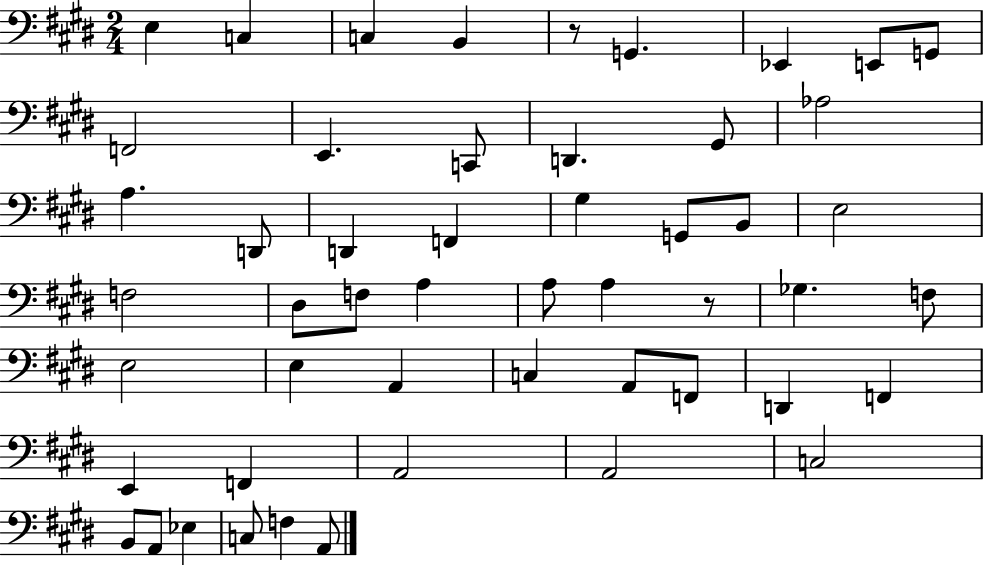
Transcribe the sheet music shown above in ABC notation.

X:1
T:
M:2/4
L:1/8
K:E clef=bass
E,2 =C,2 | =C,2 B,,2 | z =G,,3 | _E,,2 =E,, =G,, |
=F,,4 | E,,3 =C,, | =D,,3 G,, | _A,4 |
A,3 =D,, | =D,,2 =F,,2 | G,2 =G,, B,, | E,4 |
=F,4 | D, =F, A,2 | A, A,2 z | _G,3 =F, |
E,4 | E,2 A,,2 | =C,2 A,, =F,, | =D,,2 =F,,2 |
E,,2 =F,,2 | A,,4 | A,,4 | =C,4 |
B,, A,, _E,2 | =C, =F,2 A,, |]